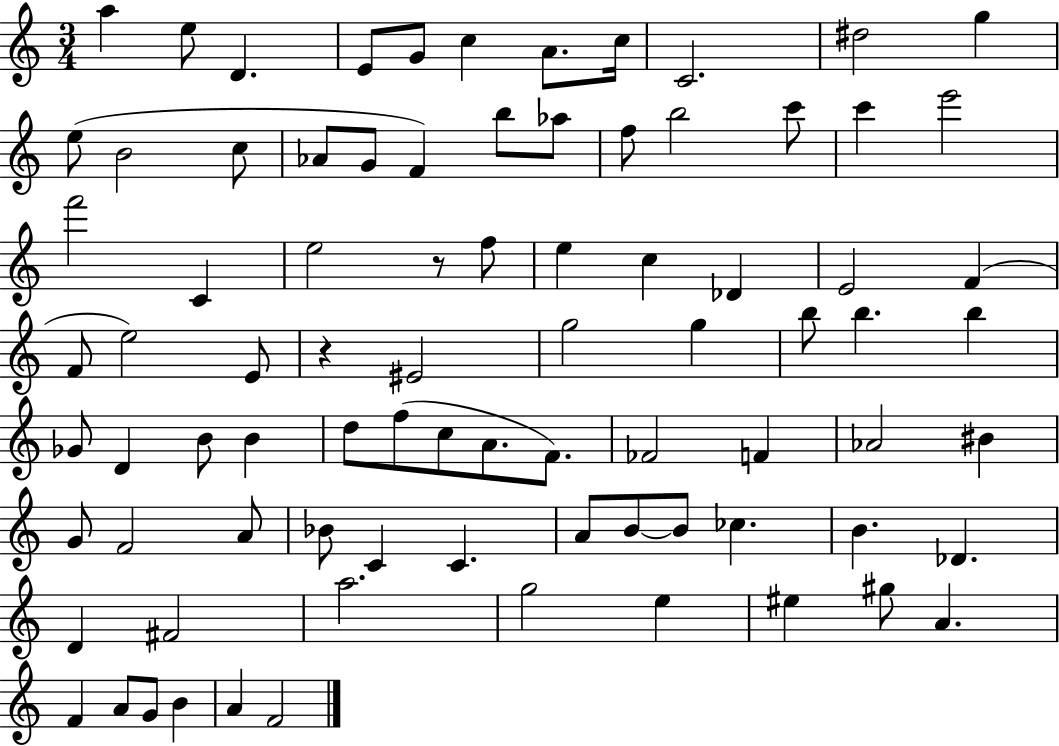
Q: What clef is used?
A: treble